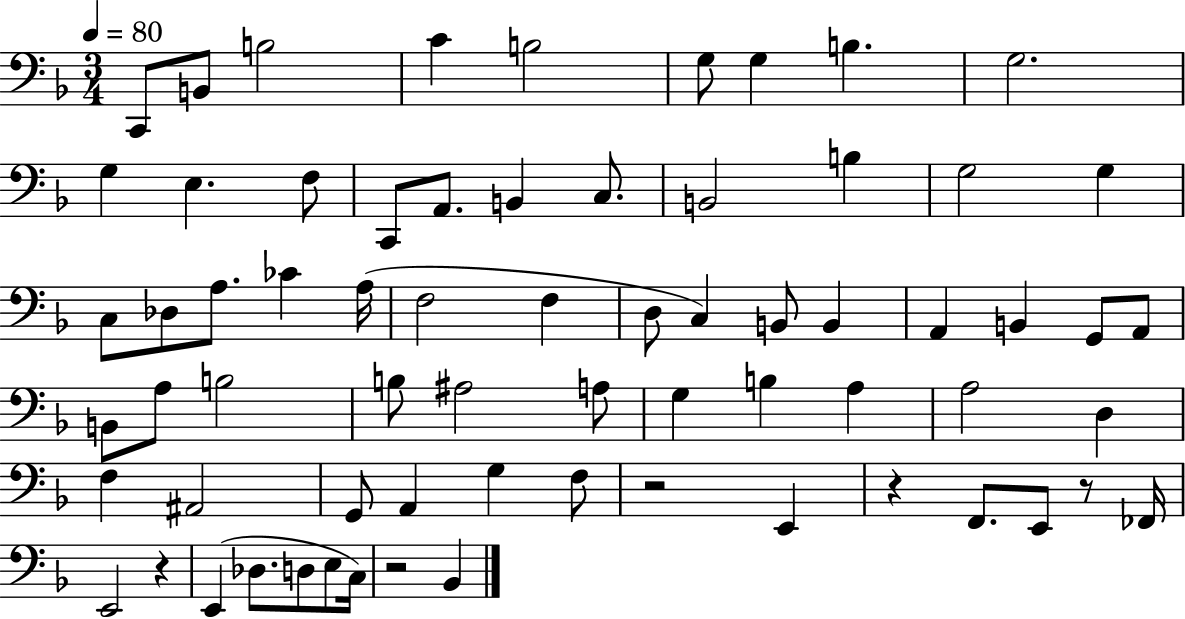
C2/e B2/e B3/h C4/q B3/h G3/e G3/q B3/q. G3/h. G3/q E3/q. F3/e C2/e A2/e. B2/q C3/e. B2/h B3/q G3/h G3/q C3/e Db3/e A3/e. Cb4/q A3/s F3/h F3/q D3/e C3/q B2/e B2/q A2/q B2/q G2/e A2/e B2/e A3/e B3/h B3/e A#3/h A3/e G3/q B3/q A3/q A3/h D3/q F3/q A#2/h G2/e A2/q G3/q F3/e R/h E2/q R/q F2/e. E2/e R/e Fb2/s E2/h R/q E2/q Db3/e. D3/e E3/e C3/s R/h Bb2/q